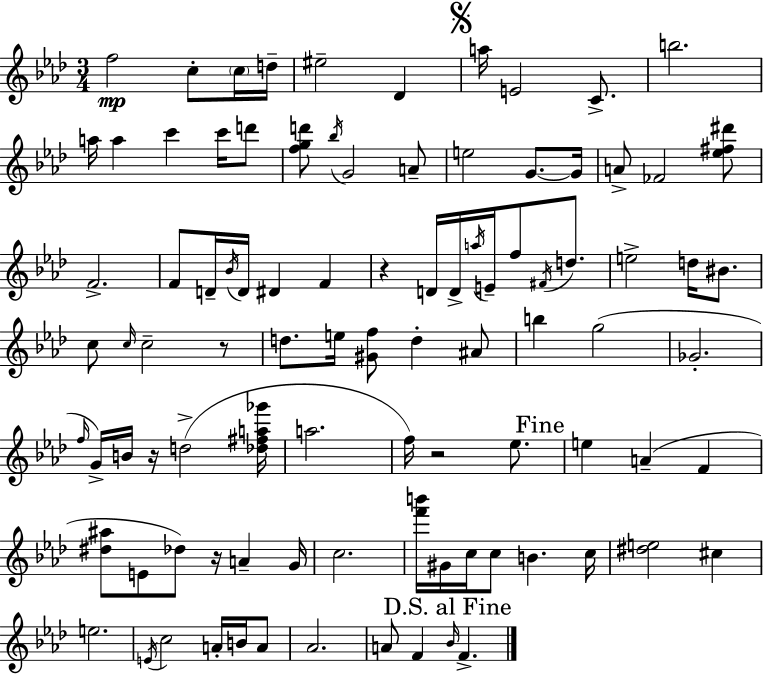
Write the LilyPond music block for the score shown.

{
  \clef treble
  \numericTimeSignature
  \time 3/4
  \key f \minor
  f''2\mp c''8-. \parenthesize c''16 d''16-- | eis''2-- des'4 | \mark \markup { \musicglyph "scripts.segno" } a''16 e'2 c'8.-> | b''2. | \break a''16 a''4 c'''4 c'''16 d'''8 | <f'' g'' d'''>8 \acciaccatura { bes''16 } g'2 a'8-- | e''2 g'8.~ g'16 | a'8-> fes'2 <ees'' fis'' dis'''>8 | \break f'2.-> | f'8 d'16-- \acciaccatura { bes'16 } d'16 dis'4 f'4 | r4 d'16 d'16-> \acciaccatura { a''16 } e'16-- f''8 \acciaccatura { fis'16 } d''8. | e''2-> d''16 bis'8. | \break c''8 \grace { c''16 } c''2-- r8 | d''8. e''16 <gis' f''>8 d''4-. ais'8 | b''4 g''2( | ges'2.-. | \break \grace { f''16 } g'16->) b'16 r16 d''2->( <des'' fis'' a'' ges'''>16 | a''2. | f''16) r2 ees''8. | \once \override Score.RehearsalMark.break-visibility = #begin-of-line-invisible \once \override Score.RehearsalMark.self-alignment-X = #RIGHT \mark "Fine" e''4 a'4--( f'4 | \break <dis'' ais''>8 e'8 des''8) r16 a'4-- g'16 | c''2. | <f''' b'''>16 gis'16 c''16 c''8 b'4. c''16 | <dis'' e''>2 cis''4 | \break e''2. | \acciaccatura { e'16 } c''2 a'16-. b'16 a'8 | aes'2. | a'8 f'4 \grace { bes'16 } f'4.-> | \break \once \override Score.RehearsalMark.break-visibility = #begin-of-line-invisible \once \override Score.RehearsalMark.self-alignment-X = #RIGHT \mark "D.S. al Fine" \bar "|."
}